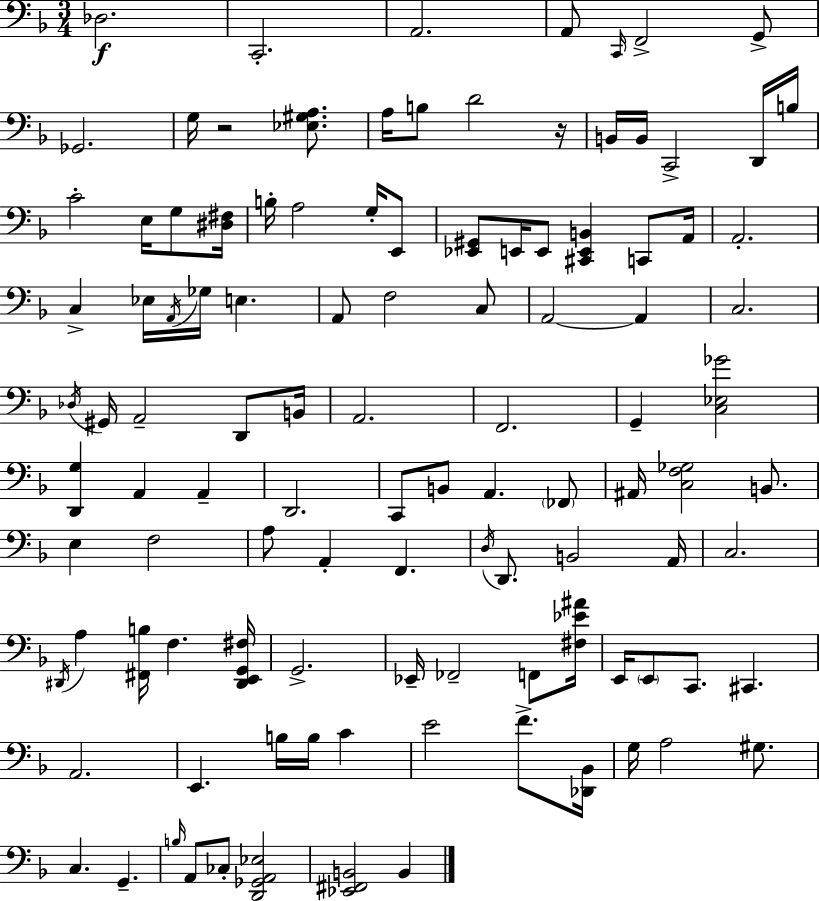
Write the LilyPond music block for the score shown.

{
  \clef bass
  \numericTimeSignature
  \time 3/4
  \key f \major
  des2.\f | c,2.-. | a,2. | a,8 \grace { c,16 } f,2-> g,8-> | \break ges,2. | g16 r2 <ees gis a>8. | a16 b8 d'2 r16 | b,16 b,16 c,2-> d,16 b16 | \break c'2-. e16 g8 <dis fis>16 | b16-. a2 g16-. e,8 | <ees, gis,>8 e,16 e,8 <cis, e, b,>4 c,8 a,16 | a,2.-. | \break c4-> ees16 \acciaccatura { a,16 } ges16 e4. | a,8 f2 c8 | a,2~ a,4 | c2. | \break \acciaccatura { des16 } gis,16 a,2-- d,8 b,16 | a,2. | f,2. | g,4-- <c ees ges'>2 | \break <d, g>4 a,4 a,4-- | d,2. | c,8 b,8 a,4. \parenthesize fes,8 | ais,16 <c f ges>2 b,8. | \break e4 f2 | a8 a,4-. f,4. | \acciaccatura { d16 } d,8. b,2 a,16 | c2. | \break \acciaccatura { dis,16 } a4 <fis, b>16 f4. <dis, e, g, fis>16 | g,2.-> | ees,16-- fes,2-- f,8 <fis ees' ais'>16 | e,16 \parenthesize e,8 c,8. cis,4. | \break a,2. | e,4. b16 b16 c'4 | e'2 f'8.-> <des, bes,>16 | g16 a2 gis8. | \break c4. g,4.-- | \grace { b16 } a,8 ces8-. <d, ges, a, ees>2 | <ees, fis, b,>2 b,4 | \bar "|."
}